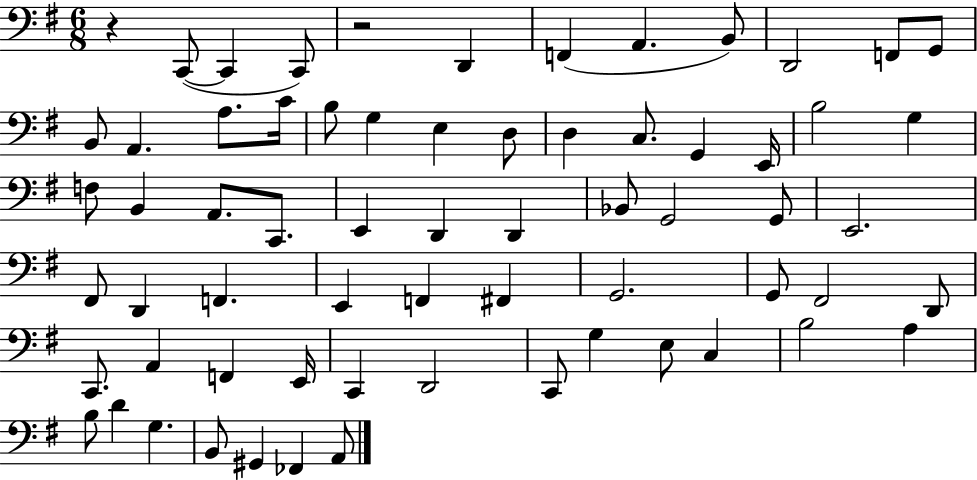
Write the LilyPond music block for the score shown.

{
  \clef bass
  \numericTimeSignature
  \time 6/8
  \key g \major
  r4 c,8~( c,4 c,8) | r2 d,4 | f,4( a,4. b,8) | d,2 f,8 g,8 | \break b,8 a,4. a8. c'16 | b8 g4 e4 d8 | d4 c8. g,4 e,16 | b2 g4 | \break f8 b,4 a,8. c,8. | e,4 d,4 d,4 | bes,8 g,2 g,8 | e,2. | \break fis,8 d,4 f,4. | e,4 f,4 fis,4 | g,2. | g,8 fis,2 d,8 | \break c,8. a,4 f,4 e,16 | c,4 d,2 | c,8 g4 e8 c4 | b2 a4 | \break b8 d'4 g4. | b,8 gis,4 fes,4 a,8 | \bar "|."
}